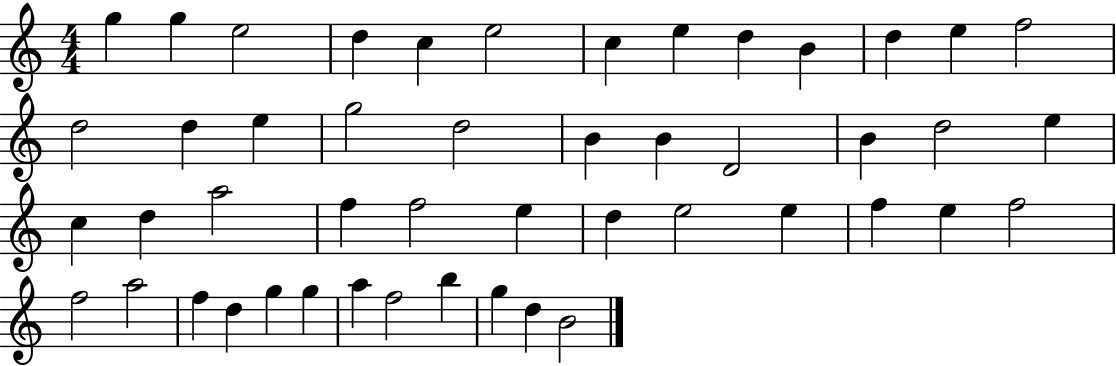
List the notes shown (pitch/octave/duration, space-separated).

G5/q G5/q E5/h D5/q C5/q E5/h C5/q E5/q D5/q B4/q D5/q E5/q F5/h D5/h D5/q E5/q G5/h D5/h B4/q B4/q D4/h B4/q D5/h E5/q C5/q D5/q A5/h F5/q F5/h E5/q D5/q E5/h E5/q F5/q E5/q F5/h F5/h A5/h F5/q D5/q G5/q G5/q A5/q F5/h B5/q G5/q D5/q B4/h